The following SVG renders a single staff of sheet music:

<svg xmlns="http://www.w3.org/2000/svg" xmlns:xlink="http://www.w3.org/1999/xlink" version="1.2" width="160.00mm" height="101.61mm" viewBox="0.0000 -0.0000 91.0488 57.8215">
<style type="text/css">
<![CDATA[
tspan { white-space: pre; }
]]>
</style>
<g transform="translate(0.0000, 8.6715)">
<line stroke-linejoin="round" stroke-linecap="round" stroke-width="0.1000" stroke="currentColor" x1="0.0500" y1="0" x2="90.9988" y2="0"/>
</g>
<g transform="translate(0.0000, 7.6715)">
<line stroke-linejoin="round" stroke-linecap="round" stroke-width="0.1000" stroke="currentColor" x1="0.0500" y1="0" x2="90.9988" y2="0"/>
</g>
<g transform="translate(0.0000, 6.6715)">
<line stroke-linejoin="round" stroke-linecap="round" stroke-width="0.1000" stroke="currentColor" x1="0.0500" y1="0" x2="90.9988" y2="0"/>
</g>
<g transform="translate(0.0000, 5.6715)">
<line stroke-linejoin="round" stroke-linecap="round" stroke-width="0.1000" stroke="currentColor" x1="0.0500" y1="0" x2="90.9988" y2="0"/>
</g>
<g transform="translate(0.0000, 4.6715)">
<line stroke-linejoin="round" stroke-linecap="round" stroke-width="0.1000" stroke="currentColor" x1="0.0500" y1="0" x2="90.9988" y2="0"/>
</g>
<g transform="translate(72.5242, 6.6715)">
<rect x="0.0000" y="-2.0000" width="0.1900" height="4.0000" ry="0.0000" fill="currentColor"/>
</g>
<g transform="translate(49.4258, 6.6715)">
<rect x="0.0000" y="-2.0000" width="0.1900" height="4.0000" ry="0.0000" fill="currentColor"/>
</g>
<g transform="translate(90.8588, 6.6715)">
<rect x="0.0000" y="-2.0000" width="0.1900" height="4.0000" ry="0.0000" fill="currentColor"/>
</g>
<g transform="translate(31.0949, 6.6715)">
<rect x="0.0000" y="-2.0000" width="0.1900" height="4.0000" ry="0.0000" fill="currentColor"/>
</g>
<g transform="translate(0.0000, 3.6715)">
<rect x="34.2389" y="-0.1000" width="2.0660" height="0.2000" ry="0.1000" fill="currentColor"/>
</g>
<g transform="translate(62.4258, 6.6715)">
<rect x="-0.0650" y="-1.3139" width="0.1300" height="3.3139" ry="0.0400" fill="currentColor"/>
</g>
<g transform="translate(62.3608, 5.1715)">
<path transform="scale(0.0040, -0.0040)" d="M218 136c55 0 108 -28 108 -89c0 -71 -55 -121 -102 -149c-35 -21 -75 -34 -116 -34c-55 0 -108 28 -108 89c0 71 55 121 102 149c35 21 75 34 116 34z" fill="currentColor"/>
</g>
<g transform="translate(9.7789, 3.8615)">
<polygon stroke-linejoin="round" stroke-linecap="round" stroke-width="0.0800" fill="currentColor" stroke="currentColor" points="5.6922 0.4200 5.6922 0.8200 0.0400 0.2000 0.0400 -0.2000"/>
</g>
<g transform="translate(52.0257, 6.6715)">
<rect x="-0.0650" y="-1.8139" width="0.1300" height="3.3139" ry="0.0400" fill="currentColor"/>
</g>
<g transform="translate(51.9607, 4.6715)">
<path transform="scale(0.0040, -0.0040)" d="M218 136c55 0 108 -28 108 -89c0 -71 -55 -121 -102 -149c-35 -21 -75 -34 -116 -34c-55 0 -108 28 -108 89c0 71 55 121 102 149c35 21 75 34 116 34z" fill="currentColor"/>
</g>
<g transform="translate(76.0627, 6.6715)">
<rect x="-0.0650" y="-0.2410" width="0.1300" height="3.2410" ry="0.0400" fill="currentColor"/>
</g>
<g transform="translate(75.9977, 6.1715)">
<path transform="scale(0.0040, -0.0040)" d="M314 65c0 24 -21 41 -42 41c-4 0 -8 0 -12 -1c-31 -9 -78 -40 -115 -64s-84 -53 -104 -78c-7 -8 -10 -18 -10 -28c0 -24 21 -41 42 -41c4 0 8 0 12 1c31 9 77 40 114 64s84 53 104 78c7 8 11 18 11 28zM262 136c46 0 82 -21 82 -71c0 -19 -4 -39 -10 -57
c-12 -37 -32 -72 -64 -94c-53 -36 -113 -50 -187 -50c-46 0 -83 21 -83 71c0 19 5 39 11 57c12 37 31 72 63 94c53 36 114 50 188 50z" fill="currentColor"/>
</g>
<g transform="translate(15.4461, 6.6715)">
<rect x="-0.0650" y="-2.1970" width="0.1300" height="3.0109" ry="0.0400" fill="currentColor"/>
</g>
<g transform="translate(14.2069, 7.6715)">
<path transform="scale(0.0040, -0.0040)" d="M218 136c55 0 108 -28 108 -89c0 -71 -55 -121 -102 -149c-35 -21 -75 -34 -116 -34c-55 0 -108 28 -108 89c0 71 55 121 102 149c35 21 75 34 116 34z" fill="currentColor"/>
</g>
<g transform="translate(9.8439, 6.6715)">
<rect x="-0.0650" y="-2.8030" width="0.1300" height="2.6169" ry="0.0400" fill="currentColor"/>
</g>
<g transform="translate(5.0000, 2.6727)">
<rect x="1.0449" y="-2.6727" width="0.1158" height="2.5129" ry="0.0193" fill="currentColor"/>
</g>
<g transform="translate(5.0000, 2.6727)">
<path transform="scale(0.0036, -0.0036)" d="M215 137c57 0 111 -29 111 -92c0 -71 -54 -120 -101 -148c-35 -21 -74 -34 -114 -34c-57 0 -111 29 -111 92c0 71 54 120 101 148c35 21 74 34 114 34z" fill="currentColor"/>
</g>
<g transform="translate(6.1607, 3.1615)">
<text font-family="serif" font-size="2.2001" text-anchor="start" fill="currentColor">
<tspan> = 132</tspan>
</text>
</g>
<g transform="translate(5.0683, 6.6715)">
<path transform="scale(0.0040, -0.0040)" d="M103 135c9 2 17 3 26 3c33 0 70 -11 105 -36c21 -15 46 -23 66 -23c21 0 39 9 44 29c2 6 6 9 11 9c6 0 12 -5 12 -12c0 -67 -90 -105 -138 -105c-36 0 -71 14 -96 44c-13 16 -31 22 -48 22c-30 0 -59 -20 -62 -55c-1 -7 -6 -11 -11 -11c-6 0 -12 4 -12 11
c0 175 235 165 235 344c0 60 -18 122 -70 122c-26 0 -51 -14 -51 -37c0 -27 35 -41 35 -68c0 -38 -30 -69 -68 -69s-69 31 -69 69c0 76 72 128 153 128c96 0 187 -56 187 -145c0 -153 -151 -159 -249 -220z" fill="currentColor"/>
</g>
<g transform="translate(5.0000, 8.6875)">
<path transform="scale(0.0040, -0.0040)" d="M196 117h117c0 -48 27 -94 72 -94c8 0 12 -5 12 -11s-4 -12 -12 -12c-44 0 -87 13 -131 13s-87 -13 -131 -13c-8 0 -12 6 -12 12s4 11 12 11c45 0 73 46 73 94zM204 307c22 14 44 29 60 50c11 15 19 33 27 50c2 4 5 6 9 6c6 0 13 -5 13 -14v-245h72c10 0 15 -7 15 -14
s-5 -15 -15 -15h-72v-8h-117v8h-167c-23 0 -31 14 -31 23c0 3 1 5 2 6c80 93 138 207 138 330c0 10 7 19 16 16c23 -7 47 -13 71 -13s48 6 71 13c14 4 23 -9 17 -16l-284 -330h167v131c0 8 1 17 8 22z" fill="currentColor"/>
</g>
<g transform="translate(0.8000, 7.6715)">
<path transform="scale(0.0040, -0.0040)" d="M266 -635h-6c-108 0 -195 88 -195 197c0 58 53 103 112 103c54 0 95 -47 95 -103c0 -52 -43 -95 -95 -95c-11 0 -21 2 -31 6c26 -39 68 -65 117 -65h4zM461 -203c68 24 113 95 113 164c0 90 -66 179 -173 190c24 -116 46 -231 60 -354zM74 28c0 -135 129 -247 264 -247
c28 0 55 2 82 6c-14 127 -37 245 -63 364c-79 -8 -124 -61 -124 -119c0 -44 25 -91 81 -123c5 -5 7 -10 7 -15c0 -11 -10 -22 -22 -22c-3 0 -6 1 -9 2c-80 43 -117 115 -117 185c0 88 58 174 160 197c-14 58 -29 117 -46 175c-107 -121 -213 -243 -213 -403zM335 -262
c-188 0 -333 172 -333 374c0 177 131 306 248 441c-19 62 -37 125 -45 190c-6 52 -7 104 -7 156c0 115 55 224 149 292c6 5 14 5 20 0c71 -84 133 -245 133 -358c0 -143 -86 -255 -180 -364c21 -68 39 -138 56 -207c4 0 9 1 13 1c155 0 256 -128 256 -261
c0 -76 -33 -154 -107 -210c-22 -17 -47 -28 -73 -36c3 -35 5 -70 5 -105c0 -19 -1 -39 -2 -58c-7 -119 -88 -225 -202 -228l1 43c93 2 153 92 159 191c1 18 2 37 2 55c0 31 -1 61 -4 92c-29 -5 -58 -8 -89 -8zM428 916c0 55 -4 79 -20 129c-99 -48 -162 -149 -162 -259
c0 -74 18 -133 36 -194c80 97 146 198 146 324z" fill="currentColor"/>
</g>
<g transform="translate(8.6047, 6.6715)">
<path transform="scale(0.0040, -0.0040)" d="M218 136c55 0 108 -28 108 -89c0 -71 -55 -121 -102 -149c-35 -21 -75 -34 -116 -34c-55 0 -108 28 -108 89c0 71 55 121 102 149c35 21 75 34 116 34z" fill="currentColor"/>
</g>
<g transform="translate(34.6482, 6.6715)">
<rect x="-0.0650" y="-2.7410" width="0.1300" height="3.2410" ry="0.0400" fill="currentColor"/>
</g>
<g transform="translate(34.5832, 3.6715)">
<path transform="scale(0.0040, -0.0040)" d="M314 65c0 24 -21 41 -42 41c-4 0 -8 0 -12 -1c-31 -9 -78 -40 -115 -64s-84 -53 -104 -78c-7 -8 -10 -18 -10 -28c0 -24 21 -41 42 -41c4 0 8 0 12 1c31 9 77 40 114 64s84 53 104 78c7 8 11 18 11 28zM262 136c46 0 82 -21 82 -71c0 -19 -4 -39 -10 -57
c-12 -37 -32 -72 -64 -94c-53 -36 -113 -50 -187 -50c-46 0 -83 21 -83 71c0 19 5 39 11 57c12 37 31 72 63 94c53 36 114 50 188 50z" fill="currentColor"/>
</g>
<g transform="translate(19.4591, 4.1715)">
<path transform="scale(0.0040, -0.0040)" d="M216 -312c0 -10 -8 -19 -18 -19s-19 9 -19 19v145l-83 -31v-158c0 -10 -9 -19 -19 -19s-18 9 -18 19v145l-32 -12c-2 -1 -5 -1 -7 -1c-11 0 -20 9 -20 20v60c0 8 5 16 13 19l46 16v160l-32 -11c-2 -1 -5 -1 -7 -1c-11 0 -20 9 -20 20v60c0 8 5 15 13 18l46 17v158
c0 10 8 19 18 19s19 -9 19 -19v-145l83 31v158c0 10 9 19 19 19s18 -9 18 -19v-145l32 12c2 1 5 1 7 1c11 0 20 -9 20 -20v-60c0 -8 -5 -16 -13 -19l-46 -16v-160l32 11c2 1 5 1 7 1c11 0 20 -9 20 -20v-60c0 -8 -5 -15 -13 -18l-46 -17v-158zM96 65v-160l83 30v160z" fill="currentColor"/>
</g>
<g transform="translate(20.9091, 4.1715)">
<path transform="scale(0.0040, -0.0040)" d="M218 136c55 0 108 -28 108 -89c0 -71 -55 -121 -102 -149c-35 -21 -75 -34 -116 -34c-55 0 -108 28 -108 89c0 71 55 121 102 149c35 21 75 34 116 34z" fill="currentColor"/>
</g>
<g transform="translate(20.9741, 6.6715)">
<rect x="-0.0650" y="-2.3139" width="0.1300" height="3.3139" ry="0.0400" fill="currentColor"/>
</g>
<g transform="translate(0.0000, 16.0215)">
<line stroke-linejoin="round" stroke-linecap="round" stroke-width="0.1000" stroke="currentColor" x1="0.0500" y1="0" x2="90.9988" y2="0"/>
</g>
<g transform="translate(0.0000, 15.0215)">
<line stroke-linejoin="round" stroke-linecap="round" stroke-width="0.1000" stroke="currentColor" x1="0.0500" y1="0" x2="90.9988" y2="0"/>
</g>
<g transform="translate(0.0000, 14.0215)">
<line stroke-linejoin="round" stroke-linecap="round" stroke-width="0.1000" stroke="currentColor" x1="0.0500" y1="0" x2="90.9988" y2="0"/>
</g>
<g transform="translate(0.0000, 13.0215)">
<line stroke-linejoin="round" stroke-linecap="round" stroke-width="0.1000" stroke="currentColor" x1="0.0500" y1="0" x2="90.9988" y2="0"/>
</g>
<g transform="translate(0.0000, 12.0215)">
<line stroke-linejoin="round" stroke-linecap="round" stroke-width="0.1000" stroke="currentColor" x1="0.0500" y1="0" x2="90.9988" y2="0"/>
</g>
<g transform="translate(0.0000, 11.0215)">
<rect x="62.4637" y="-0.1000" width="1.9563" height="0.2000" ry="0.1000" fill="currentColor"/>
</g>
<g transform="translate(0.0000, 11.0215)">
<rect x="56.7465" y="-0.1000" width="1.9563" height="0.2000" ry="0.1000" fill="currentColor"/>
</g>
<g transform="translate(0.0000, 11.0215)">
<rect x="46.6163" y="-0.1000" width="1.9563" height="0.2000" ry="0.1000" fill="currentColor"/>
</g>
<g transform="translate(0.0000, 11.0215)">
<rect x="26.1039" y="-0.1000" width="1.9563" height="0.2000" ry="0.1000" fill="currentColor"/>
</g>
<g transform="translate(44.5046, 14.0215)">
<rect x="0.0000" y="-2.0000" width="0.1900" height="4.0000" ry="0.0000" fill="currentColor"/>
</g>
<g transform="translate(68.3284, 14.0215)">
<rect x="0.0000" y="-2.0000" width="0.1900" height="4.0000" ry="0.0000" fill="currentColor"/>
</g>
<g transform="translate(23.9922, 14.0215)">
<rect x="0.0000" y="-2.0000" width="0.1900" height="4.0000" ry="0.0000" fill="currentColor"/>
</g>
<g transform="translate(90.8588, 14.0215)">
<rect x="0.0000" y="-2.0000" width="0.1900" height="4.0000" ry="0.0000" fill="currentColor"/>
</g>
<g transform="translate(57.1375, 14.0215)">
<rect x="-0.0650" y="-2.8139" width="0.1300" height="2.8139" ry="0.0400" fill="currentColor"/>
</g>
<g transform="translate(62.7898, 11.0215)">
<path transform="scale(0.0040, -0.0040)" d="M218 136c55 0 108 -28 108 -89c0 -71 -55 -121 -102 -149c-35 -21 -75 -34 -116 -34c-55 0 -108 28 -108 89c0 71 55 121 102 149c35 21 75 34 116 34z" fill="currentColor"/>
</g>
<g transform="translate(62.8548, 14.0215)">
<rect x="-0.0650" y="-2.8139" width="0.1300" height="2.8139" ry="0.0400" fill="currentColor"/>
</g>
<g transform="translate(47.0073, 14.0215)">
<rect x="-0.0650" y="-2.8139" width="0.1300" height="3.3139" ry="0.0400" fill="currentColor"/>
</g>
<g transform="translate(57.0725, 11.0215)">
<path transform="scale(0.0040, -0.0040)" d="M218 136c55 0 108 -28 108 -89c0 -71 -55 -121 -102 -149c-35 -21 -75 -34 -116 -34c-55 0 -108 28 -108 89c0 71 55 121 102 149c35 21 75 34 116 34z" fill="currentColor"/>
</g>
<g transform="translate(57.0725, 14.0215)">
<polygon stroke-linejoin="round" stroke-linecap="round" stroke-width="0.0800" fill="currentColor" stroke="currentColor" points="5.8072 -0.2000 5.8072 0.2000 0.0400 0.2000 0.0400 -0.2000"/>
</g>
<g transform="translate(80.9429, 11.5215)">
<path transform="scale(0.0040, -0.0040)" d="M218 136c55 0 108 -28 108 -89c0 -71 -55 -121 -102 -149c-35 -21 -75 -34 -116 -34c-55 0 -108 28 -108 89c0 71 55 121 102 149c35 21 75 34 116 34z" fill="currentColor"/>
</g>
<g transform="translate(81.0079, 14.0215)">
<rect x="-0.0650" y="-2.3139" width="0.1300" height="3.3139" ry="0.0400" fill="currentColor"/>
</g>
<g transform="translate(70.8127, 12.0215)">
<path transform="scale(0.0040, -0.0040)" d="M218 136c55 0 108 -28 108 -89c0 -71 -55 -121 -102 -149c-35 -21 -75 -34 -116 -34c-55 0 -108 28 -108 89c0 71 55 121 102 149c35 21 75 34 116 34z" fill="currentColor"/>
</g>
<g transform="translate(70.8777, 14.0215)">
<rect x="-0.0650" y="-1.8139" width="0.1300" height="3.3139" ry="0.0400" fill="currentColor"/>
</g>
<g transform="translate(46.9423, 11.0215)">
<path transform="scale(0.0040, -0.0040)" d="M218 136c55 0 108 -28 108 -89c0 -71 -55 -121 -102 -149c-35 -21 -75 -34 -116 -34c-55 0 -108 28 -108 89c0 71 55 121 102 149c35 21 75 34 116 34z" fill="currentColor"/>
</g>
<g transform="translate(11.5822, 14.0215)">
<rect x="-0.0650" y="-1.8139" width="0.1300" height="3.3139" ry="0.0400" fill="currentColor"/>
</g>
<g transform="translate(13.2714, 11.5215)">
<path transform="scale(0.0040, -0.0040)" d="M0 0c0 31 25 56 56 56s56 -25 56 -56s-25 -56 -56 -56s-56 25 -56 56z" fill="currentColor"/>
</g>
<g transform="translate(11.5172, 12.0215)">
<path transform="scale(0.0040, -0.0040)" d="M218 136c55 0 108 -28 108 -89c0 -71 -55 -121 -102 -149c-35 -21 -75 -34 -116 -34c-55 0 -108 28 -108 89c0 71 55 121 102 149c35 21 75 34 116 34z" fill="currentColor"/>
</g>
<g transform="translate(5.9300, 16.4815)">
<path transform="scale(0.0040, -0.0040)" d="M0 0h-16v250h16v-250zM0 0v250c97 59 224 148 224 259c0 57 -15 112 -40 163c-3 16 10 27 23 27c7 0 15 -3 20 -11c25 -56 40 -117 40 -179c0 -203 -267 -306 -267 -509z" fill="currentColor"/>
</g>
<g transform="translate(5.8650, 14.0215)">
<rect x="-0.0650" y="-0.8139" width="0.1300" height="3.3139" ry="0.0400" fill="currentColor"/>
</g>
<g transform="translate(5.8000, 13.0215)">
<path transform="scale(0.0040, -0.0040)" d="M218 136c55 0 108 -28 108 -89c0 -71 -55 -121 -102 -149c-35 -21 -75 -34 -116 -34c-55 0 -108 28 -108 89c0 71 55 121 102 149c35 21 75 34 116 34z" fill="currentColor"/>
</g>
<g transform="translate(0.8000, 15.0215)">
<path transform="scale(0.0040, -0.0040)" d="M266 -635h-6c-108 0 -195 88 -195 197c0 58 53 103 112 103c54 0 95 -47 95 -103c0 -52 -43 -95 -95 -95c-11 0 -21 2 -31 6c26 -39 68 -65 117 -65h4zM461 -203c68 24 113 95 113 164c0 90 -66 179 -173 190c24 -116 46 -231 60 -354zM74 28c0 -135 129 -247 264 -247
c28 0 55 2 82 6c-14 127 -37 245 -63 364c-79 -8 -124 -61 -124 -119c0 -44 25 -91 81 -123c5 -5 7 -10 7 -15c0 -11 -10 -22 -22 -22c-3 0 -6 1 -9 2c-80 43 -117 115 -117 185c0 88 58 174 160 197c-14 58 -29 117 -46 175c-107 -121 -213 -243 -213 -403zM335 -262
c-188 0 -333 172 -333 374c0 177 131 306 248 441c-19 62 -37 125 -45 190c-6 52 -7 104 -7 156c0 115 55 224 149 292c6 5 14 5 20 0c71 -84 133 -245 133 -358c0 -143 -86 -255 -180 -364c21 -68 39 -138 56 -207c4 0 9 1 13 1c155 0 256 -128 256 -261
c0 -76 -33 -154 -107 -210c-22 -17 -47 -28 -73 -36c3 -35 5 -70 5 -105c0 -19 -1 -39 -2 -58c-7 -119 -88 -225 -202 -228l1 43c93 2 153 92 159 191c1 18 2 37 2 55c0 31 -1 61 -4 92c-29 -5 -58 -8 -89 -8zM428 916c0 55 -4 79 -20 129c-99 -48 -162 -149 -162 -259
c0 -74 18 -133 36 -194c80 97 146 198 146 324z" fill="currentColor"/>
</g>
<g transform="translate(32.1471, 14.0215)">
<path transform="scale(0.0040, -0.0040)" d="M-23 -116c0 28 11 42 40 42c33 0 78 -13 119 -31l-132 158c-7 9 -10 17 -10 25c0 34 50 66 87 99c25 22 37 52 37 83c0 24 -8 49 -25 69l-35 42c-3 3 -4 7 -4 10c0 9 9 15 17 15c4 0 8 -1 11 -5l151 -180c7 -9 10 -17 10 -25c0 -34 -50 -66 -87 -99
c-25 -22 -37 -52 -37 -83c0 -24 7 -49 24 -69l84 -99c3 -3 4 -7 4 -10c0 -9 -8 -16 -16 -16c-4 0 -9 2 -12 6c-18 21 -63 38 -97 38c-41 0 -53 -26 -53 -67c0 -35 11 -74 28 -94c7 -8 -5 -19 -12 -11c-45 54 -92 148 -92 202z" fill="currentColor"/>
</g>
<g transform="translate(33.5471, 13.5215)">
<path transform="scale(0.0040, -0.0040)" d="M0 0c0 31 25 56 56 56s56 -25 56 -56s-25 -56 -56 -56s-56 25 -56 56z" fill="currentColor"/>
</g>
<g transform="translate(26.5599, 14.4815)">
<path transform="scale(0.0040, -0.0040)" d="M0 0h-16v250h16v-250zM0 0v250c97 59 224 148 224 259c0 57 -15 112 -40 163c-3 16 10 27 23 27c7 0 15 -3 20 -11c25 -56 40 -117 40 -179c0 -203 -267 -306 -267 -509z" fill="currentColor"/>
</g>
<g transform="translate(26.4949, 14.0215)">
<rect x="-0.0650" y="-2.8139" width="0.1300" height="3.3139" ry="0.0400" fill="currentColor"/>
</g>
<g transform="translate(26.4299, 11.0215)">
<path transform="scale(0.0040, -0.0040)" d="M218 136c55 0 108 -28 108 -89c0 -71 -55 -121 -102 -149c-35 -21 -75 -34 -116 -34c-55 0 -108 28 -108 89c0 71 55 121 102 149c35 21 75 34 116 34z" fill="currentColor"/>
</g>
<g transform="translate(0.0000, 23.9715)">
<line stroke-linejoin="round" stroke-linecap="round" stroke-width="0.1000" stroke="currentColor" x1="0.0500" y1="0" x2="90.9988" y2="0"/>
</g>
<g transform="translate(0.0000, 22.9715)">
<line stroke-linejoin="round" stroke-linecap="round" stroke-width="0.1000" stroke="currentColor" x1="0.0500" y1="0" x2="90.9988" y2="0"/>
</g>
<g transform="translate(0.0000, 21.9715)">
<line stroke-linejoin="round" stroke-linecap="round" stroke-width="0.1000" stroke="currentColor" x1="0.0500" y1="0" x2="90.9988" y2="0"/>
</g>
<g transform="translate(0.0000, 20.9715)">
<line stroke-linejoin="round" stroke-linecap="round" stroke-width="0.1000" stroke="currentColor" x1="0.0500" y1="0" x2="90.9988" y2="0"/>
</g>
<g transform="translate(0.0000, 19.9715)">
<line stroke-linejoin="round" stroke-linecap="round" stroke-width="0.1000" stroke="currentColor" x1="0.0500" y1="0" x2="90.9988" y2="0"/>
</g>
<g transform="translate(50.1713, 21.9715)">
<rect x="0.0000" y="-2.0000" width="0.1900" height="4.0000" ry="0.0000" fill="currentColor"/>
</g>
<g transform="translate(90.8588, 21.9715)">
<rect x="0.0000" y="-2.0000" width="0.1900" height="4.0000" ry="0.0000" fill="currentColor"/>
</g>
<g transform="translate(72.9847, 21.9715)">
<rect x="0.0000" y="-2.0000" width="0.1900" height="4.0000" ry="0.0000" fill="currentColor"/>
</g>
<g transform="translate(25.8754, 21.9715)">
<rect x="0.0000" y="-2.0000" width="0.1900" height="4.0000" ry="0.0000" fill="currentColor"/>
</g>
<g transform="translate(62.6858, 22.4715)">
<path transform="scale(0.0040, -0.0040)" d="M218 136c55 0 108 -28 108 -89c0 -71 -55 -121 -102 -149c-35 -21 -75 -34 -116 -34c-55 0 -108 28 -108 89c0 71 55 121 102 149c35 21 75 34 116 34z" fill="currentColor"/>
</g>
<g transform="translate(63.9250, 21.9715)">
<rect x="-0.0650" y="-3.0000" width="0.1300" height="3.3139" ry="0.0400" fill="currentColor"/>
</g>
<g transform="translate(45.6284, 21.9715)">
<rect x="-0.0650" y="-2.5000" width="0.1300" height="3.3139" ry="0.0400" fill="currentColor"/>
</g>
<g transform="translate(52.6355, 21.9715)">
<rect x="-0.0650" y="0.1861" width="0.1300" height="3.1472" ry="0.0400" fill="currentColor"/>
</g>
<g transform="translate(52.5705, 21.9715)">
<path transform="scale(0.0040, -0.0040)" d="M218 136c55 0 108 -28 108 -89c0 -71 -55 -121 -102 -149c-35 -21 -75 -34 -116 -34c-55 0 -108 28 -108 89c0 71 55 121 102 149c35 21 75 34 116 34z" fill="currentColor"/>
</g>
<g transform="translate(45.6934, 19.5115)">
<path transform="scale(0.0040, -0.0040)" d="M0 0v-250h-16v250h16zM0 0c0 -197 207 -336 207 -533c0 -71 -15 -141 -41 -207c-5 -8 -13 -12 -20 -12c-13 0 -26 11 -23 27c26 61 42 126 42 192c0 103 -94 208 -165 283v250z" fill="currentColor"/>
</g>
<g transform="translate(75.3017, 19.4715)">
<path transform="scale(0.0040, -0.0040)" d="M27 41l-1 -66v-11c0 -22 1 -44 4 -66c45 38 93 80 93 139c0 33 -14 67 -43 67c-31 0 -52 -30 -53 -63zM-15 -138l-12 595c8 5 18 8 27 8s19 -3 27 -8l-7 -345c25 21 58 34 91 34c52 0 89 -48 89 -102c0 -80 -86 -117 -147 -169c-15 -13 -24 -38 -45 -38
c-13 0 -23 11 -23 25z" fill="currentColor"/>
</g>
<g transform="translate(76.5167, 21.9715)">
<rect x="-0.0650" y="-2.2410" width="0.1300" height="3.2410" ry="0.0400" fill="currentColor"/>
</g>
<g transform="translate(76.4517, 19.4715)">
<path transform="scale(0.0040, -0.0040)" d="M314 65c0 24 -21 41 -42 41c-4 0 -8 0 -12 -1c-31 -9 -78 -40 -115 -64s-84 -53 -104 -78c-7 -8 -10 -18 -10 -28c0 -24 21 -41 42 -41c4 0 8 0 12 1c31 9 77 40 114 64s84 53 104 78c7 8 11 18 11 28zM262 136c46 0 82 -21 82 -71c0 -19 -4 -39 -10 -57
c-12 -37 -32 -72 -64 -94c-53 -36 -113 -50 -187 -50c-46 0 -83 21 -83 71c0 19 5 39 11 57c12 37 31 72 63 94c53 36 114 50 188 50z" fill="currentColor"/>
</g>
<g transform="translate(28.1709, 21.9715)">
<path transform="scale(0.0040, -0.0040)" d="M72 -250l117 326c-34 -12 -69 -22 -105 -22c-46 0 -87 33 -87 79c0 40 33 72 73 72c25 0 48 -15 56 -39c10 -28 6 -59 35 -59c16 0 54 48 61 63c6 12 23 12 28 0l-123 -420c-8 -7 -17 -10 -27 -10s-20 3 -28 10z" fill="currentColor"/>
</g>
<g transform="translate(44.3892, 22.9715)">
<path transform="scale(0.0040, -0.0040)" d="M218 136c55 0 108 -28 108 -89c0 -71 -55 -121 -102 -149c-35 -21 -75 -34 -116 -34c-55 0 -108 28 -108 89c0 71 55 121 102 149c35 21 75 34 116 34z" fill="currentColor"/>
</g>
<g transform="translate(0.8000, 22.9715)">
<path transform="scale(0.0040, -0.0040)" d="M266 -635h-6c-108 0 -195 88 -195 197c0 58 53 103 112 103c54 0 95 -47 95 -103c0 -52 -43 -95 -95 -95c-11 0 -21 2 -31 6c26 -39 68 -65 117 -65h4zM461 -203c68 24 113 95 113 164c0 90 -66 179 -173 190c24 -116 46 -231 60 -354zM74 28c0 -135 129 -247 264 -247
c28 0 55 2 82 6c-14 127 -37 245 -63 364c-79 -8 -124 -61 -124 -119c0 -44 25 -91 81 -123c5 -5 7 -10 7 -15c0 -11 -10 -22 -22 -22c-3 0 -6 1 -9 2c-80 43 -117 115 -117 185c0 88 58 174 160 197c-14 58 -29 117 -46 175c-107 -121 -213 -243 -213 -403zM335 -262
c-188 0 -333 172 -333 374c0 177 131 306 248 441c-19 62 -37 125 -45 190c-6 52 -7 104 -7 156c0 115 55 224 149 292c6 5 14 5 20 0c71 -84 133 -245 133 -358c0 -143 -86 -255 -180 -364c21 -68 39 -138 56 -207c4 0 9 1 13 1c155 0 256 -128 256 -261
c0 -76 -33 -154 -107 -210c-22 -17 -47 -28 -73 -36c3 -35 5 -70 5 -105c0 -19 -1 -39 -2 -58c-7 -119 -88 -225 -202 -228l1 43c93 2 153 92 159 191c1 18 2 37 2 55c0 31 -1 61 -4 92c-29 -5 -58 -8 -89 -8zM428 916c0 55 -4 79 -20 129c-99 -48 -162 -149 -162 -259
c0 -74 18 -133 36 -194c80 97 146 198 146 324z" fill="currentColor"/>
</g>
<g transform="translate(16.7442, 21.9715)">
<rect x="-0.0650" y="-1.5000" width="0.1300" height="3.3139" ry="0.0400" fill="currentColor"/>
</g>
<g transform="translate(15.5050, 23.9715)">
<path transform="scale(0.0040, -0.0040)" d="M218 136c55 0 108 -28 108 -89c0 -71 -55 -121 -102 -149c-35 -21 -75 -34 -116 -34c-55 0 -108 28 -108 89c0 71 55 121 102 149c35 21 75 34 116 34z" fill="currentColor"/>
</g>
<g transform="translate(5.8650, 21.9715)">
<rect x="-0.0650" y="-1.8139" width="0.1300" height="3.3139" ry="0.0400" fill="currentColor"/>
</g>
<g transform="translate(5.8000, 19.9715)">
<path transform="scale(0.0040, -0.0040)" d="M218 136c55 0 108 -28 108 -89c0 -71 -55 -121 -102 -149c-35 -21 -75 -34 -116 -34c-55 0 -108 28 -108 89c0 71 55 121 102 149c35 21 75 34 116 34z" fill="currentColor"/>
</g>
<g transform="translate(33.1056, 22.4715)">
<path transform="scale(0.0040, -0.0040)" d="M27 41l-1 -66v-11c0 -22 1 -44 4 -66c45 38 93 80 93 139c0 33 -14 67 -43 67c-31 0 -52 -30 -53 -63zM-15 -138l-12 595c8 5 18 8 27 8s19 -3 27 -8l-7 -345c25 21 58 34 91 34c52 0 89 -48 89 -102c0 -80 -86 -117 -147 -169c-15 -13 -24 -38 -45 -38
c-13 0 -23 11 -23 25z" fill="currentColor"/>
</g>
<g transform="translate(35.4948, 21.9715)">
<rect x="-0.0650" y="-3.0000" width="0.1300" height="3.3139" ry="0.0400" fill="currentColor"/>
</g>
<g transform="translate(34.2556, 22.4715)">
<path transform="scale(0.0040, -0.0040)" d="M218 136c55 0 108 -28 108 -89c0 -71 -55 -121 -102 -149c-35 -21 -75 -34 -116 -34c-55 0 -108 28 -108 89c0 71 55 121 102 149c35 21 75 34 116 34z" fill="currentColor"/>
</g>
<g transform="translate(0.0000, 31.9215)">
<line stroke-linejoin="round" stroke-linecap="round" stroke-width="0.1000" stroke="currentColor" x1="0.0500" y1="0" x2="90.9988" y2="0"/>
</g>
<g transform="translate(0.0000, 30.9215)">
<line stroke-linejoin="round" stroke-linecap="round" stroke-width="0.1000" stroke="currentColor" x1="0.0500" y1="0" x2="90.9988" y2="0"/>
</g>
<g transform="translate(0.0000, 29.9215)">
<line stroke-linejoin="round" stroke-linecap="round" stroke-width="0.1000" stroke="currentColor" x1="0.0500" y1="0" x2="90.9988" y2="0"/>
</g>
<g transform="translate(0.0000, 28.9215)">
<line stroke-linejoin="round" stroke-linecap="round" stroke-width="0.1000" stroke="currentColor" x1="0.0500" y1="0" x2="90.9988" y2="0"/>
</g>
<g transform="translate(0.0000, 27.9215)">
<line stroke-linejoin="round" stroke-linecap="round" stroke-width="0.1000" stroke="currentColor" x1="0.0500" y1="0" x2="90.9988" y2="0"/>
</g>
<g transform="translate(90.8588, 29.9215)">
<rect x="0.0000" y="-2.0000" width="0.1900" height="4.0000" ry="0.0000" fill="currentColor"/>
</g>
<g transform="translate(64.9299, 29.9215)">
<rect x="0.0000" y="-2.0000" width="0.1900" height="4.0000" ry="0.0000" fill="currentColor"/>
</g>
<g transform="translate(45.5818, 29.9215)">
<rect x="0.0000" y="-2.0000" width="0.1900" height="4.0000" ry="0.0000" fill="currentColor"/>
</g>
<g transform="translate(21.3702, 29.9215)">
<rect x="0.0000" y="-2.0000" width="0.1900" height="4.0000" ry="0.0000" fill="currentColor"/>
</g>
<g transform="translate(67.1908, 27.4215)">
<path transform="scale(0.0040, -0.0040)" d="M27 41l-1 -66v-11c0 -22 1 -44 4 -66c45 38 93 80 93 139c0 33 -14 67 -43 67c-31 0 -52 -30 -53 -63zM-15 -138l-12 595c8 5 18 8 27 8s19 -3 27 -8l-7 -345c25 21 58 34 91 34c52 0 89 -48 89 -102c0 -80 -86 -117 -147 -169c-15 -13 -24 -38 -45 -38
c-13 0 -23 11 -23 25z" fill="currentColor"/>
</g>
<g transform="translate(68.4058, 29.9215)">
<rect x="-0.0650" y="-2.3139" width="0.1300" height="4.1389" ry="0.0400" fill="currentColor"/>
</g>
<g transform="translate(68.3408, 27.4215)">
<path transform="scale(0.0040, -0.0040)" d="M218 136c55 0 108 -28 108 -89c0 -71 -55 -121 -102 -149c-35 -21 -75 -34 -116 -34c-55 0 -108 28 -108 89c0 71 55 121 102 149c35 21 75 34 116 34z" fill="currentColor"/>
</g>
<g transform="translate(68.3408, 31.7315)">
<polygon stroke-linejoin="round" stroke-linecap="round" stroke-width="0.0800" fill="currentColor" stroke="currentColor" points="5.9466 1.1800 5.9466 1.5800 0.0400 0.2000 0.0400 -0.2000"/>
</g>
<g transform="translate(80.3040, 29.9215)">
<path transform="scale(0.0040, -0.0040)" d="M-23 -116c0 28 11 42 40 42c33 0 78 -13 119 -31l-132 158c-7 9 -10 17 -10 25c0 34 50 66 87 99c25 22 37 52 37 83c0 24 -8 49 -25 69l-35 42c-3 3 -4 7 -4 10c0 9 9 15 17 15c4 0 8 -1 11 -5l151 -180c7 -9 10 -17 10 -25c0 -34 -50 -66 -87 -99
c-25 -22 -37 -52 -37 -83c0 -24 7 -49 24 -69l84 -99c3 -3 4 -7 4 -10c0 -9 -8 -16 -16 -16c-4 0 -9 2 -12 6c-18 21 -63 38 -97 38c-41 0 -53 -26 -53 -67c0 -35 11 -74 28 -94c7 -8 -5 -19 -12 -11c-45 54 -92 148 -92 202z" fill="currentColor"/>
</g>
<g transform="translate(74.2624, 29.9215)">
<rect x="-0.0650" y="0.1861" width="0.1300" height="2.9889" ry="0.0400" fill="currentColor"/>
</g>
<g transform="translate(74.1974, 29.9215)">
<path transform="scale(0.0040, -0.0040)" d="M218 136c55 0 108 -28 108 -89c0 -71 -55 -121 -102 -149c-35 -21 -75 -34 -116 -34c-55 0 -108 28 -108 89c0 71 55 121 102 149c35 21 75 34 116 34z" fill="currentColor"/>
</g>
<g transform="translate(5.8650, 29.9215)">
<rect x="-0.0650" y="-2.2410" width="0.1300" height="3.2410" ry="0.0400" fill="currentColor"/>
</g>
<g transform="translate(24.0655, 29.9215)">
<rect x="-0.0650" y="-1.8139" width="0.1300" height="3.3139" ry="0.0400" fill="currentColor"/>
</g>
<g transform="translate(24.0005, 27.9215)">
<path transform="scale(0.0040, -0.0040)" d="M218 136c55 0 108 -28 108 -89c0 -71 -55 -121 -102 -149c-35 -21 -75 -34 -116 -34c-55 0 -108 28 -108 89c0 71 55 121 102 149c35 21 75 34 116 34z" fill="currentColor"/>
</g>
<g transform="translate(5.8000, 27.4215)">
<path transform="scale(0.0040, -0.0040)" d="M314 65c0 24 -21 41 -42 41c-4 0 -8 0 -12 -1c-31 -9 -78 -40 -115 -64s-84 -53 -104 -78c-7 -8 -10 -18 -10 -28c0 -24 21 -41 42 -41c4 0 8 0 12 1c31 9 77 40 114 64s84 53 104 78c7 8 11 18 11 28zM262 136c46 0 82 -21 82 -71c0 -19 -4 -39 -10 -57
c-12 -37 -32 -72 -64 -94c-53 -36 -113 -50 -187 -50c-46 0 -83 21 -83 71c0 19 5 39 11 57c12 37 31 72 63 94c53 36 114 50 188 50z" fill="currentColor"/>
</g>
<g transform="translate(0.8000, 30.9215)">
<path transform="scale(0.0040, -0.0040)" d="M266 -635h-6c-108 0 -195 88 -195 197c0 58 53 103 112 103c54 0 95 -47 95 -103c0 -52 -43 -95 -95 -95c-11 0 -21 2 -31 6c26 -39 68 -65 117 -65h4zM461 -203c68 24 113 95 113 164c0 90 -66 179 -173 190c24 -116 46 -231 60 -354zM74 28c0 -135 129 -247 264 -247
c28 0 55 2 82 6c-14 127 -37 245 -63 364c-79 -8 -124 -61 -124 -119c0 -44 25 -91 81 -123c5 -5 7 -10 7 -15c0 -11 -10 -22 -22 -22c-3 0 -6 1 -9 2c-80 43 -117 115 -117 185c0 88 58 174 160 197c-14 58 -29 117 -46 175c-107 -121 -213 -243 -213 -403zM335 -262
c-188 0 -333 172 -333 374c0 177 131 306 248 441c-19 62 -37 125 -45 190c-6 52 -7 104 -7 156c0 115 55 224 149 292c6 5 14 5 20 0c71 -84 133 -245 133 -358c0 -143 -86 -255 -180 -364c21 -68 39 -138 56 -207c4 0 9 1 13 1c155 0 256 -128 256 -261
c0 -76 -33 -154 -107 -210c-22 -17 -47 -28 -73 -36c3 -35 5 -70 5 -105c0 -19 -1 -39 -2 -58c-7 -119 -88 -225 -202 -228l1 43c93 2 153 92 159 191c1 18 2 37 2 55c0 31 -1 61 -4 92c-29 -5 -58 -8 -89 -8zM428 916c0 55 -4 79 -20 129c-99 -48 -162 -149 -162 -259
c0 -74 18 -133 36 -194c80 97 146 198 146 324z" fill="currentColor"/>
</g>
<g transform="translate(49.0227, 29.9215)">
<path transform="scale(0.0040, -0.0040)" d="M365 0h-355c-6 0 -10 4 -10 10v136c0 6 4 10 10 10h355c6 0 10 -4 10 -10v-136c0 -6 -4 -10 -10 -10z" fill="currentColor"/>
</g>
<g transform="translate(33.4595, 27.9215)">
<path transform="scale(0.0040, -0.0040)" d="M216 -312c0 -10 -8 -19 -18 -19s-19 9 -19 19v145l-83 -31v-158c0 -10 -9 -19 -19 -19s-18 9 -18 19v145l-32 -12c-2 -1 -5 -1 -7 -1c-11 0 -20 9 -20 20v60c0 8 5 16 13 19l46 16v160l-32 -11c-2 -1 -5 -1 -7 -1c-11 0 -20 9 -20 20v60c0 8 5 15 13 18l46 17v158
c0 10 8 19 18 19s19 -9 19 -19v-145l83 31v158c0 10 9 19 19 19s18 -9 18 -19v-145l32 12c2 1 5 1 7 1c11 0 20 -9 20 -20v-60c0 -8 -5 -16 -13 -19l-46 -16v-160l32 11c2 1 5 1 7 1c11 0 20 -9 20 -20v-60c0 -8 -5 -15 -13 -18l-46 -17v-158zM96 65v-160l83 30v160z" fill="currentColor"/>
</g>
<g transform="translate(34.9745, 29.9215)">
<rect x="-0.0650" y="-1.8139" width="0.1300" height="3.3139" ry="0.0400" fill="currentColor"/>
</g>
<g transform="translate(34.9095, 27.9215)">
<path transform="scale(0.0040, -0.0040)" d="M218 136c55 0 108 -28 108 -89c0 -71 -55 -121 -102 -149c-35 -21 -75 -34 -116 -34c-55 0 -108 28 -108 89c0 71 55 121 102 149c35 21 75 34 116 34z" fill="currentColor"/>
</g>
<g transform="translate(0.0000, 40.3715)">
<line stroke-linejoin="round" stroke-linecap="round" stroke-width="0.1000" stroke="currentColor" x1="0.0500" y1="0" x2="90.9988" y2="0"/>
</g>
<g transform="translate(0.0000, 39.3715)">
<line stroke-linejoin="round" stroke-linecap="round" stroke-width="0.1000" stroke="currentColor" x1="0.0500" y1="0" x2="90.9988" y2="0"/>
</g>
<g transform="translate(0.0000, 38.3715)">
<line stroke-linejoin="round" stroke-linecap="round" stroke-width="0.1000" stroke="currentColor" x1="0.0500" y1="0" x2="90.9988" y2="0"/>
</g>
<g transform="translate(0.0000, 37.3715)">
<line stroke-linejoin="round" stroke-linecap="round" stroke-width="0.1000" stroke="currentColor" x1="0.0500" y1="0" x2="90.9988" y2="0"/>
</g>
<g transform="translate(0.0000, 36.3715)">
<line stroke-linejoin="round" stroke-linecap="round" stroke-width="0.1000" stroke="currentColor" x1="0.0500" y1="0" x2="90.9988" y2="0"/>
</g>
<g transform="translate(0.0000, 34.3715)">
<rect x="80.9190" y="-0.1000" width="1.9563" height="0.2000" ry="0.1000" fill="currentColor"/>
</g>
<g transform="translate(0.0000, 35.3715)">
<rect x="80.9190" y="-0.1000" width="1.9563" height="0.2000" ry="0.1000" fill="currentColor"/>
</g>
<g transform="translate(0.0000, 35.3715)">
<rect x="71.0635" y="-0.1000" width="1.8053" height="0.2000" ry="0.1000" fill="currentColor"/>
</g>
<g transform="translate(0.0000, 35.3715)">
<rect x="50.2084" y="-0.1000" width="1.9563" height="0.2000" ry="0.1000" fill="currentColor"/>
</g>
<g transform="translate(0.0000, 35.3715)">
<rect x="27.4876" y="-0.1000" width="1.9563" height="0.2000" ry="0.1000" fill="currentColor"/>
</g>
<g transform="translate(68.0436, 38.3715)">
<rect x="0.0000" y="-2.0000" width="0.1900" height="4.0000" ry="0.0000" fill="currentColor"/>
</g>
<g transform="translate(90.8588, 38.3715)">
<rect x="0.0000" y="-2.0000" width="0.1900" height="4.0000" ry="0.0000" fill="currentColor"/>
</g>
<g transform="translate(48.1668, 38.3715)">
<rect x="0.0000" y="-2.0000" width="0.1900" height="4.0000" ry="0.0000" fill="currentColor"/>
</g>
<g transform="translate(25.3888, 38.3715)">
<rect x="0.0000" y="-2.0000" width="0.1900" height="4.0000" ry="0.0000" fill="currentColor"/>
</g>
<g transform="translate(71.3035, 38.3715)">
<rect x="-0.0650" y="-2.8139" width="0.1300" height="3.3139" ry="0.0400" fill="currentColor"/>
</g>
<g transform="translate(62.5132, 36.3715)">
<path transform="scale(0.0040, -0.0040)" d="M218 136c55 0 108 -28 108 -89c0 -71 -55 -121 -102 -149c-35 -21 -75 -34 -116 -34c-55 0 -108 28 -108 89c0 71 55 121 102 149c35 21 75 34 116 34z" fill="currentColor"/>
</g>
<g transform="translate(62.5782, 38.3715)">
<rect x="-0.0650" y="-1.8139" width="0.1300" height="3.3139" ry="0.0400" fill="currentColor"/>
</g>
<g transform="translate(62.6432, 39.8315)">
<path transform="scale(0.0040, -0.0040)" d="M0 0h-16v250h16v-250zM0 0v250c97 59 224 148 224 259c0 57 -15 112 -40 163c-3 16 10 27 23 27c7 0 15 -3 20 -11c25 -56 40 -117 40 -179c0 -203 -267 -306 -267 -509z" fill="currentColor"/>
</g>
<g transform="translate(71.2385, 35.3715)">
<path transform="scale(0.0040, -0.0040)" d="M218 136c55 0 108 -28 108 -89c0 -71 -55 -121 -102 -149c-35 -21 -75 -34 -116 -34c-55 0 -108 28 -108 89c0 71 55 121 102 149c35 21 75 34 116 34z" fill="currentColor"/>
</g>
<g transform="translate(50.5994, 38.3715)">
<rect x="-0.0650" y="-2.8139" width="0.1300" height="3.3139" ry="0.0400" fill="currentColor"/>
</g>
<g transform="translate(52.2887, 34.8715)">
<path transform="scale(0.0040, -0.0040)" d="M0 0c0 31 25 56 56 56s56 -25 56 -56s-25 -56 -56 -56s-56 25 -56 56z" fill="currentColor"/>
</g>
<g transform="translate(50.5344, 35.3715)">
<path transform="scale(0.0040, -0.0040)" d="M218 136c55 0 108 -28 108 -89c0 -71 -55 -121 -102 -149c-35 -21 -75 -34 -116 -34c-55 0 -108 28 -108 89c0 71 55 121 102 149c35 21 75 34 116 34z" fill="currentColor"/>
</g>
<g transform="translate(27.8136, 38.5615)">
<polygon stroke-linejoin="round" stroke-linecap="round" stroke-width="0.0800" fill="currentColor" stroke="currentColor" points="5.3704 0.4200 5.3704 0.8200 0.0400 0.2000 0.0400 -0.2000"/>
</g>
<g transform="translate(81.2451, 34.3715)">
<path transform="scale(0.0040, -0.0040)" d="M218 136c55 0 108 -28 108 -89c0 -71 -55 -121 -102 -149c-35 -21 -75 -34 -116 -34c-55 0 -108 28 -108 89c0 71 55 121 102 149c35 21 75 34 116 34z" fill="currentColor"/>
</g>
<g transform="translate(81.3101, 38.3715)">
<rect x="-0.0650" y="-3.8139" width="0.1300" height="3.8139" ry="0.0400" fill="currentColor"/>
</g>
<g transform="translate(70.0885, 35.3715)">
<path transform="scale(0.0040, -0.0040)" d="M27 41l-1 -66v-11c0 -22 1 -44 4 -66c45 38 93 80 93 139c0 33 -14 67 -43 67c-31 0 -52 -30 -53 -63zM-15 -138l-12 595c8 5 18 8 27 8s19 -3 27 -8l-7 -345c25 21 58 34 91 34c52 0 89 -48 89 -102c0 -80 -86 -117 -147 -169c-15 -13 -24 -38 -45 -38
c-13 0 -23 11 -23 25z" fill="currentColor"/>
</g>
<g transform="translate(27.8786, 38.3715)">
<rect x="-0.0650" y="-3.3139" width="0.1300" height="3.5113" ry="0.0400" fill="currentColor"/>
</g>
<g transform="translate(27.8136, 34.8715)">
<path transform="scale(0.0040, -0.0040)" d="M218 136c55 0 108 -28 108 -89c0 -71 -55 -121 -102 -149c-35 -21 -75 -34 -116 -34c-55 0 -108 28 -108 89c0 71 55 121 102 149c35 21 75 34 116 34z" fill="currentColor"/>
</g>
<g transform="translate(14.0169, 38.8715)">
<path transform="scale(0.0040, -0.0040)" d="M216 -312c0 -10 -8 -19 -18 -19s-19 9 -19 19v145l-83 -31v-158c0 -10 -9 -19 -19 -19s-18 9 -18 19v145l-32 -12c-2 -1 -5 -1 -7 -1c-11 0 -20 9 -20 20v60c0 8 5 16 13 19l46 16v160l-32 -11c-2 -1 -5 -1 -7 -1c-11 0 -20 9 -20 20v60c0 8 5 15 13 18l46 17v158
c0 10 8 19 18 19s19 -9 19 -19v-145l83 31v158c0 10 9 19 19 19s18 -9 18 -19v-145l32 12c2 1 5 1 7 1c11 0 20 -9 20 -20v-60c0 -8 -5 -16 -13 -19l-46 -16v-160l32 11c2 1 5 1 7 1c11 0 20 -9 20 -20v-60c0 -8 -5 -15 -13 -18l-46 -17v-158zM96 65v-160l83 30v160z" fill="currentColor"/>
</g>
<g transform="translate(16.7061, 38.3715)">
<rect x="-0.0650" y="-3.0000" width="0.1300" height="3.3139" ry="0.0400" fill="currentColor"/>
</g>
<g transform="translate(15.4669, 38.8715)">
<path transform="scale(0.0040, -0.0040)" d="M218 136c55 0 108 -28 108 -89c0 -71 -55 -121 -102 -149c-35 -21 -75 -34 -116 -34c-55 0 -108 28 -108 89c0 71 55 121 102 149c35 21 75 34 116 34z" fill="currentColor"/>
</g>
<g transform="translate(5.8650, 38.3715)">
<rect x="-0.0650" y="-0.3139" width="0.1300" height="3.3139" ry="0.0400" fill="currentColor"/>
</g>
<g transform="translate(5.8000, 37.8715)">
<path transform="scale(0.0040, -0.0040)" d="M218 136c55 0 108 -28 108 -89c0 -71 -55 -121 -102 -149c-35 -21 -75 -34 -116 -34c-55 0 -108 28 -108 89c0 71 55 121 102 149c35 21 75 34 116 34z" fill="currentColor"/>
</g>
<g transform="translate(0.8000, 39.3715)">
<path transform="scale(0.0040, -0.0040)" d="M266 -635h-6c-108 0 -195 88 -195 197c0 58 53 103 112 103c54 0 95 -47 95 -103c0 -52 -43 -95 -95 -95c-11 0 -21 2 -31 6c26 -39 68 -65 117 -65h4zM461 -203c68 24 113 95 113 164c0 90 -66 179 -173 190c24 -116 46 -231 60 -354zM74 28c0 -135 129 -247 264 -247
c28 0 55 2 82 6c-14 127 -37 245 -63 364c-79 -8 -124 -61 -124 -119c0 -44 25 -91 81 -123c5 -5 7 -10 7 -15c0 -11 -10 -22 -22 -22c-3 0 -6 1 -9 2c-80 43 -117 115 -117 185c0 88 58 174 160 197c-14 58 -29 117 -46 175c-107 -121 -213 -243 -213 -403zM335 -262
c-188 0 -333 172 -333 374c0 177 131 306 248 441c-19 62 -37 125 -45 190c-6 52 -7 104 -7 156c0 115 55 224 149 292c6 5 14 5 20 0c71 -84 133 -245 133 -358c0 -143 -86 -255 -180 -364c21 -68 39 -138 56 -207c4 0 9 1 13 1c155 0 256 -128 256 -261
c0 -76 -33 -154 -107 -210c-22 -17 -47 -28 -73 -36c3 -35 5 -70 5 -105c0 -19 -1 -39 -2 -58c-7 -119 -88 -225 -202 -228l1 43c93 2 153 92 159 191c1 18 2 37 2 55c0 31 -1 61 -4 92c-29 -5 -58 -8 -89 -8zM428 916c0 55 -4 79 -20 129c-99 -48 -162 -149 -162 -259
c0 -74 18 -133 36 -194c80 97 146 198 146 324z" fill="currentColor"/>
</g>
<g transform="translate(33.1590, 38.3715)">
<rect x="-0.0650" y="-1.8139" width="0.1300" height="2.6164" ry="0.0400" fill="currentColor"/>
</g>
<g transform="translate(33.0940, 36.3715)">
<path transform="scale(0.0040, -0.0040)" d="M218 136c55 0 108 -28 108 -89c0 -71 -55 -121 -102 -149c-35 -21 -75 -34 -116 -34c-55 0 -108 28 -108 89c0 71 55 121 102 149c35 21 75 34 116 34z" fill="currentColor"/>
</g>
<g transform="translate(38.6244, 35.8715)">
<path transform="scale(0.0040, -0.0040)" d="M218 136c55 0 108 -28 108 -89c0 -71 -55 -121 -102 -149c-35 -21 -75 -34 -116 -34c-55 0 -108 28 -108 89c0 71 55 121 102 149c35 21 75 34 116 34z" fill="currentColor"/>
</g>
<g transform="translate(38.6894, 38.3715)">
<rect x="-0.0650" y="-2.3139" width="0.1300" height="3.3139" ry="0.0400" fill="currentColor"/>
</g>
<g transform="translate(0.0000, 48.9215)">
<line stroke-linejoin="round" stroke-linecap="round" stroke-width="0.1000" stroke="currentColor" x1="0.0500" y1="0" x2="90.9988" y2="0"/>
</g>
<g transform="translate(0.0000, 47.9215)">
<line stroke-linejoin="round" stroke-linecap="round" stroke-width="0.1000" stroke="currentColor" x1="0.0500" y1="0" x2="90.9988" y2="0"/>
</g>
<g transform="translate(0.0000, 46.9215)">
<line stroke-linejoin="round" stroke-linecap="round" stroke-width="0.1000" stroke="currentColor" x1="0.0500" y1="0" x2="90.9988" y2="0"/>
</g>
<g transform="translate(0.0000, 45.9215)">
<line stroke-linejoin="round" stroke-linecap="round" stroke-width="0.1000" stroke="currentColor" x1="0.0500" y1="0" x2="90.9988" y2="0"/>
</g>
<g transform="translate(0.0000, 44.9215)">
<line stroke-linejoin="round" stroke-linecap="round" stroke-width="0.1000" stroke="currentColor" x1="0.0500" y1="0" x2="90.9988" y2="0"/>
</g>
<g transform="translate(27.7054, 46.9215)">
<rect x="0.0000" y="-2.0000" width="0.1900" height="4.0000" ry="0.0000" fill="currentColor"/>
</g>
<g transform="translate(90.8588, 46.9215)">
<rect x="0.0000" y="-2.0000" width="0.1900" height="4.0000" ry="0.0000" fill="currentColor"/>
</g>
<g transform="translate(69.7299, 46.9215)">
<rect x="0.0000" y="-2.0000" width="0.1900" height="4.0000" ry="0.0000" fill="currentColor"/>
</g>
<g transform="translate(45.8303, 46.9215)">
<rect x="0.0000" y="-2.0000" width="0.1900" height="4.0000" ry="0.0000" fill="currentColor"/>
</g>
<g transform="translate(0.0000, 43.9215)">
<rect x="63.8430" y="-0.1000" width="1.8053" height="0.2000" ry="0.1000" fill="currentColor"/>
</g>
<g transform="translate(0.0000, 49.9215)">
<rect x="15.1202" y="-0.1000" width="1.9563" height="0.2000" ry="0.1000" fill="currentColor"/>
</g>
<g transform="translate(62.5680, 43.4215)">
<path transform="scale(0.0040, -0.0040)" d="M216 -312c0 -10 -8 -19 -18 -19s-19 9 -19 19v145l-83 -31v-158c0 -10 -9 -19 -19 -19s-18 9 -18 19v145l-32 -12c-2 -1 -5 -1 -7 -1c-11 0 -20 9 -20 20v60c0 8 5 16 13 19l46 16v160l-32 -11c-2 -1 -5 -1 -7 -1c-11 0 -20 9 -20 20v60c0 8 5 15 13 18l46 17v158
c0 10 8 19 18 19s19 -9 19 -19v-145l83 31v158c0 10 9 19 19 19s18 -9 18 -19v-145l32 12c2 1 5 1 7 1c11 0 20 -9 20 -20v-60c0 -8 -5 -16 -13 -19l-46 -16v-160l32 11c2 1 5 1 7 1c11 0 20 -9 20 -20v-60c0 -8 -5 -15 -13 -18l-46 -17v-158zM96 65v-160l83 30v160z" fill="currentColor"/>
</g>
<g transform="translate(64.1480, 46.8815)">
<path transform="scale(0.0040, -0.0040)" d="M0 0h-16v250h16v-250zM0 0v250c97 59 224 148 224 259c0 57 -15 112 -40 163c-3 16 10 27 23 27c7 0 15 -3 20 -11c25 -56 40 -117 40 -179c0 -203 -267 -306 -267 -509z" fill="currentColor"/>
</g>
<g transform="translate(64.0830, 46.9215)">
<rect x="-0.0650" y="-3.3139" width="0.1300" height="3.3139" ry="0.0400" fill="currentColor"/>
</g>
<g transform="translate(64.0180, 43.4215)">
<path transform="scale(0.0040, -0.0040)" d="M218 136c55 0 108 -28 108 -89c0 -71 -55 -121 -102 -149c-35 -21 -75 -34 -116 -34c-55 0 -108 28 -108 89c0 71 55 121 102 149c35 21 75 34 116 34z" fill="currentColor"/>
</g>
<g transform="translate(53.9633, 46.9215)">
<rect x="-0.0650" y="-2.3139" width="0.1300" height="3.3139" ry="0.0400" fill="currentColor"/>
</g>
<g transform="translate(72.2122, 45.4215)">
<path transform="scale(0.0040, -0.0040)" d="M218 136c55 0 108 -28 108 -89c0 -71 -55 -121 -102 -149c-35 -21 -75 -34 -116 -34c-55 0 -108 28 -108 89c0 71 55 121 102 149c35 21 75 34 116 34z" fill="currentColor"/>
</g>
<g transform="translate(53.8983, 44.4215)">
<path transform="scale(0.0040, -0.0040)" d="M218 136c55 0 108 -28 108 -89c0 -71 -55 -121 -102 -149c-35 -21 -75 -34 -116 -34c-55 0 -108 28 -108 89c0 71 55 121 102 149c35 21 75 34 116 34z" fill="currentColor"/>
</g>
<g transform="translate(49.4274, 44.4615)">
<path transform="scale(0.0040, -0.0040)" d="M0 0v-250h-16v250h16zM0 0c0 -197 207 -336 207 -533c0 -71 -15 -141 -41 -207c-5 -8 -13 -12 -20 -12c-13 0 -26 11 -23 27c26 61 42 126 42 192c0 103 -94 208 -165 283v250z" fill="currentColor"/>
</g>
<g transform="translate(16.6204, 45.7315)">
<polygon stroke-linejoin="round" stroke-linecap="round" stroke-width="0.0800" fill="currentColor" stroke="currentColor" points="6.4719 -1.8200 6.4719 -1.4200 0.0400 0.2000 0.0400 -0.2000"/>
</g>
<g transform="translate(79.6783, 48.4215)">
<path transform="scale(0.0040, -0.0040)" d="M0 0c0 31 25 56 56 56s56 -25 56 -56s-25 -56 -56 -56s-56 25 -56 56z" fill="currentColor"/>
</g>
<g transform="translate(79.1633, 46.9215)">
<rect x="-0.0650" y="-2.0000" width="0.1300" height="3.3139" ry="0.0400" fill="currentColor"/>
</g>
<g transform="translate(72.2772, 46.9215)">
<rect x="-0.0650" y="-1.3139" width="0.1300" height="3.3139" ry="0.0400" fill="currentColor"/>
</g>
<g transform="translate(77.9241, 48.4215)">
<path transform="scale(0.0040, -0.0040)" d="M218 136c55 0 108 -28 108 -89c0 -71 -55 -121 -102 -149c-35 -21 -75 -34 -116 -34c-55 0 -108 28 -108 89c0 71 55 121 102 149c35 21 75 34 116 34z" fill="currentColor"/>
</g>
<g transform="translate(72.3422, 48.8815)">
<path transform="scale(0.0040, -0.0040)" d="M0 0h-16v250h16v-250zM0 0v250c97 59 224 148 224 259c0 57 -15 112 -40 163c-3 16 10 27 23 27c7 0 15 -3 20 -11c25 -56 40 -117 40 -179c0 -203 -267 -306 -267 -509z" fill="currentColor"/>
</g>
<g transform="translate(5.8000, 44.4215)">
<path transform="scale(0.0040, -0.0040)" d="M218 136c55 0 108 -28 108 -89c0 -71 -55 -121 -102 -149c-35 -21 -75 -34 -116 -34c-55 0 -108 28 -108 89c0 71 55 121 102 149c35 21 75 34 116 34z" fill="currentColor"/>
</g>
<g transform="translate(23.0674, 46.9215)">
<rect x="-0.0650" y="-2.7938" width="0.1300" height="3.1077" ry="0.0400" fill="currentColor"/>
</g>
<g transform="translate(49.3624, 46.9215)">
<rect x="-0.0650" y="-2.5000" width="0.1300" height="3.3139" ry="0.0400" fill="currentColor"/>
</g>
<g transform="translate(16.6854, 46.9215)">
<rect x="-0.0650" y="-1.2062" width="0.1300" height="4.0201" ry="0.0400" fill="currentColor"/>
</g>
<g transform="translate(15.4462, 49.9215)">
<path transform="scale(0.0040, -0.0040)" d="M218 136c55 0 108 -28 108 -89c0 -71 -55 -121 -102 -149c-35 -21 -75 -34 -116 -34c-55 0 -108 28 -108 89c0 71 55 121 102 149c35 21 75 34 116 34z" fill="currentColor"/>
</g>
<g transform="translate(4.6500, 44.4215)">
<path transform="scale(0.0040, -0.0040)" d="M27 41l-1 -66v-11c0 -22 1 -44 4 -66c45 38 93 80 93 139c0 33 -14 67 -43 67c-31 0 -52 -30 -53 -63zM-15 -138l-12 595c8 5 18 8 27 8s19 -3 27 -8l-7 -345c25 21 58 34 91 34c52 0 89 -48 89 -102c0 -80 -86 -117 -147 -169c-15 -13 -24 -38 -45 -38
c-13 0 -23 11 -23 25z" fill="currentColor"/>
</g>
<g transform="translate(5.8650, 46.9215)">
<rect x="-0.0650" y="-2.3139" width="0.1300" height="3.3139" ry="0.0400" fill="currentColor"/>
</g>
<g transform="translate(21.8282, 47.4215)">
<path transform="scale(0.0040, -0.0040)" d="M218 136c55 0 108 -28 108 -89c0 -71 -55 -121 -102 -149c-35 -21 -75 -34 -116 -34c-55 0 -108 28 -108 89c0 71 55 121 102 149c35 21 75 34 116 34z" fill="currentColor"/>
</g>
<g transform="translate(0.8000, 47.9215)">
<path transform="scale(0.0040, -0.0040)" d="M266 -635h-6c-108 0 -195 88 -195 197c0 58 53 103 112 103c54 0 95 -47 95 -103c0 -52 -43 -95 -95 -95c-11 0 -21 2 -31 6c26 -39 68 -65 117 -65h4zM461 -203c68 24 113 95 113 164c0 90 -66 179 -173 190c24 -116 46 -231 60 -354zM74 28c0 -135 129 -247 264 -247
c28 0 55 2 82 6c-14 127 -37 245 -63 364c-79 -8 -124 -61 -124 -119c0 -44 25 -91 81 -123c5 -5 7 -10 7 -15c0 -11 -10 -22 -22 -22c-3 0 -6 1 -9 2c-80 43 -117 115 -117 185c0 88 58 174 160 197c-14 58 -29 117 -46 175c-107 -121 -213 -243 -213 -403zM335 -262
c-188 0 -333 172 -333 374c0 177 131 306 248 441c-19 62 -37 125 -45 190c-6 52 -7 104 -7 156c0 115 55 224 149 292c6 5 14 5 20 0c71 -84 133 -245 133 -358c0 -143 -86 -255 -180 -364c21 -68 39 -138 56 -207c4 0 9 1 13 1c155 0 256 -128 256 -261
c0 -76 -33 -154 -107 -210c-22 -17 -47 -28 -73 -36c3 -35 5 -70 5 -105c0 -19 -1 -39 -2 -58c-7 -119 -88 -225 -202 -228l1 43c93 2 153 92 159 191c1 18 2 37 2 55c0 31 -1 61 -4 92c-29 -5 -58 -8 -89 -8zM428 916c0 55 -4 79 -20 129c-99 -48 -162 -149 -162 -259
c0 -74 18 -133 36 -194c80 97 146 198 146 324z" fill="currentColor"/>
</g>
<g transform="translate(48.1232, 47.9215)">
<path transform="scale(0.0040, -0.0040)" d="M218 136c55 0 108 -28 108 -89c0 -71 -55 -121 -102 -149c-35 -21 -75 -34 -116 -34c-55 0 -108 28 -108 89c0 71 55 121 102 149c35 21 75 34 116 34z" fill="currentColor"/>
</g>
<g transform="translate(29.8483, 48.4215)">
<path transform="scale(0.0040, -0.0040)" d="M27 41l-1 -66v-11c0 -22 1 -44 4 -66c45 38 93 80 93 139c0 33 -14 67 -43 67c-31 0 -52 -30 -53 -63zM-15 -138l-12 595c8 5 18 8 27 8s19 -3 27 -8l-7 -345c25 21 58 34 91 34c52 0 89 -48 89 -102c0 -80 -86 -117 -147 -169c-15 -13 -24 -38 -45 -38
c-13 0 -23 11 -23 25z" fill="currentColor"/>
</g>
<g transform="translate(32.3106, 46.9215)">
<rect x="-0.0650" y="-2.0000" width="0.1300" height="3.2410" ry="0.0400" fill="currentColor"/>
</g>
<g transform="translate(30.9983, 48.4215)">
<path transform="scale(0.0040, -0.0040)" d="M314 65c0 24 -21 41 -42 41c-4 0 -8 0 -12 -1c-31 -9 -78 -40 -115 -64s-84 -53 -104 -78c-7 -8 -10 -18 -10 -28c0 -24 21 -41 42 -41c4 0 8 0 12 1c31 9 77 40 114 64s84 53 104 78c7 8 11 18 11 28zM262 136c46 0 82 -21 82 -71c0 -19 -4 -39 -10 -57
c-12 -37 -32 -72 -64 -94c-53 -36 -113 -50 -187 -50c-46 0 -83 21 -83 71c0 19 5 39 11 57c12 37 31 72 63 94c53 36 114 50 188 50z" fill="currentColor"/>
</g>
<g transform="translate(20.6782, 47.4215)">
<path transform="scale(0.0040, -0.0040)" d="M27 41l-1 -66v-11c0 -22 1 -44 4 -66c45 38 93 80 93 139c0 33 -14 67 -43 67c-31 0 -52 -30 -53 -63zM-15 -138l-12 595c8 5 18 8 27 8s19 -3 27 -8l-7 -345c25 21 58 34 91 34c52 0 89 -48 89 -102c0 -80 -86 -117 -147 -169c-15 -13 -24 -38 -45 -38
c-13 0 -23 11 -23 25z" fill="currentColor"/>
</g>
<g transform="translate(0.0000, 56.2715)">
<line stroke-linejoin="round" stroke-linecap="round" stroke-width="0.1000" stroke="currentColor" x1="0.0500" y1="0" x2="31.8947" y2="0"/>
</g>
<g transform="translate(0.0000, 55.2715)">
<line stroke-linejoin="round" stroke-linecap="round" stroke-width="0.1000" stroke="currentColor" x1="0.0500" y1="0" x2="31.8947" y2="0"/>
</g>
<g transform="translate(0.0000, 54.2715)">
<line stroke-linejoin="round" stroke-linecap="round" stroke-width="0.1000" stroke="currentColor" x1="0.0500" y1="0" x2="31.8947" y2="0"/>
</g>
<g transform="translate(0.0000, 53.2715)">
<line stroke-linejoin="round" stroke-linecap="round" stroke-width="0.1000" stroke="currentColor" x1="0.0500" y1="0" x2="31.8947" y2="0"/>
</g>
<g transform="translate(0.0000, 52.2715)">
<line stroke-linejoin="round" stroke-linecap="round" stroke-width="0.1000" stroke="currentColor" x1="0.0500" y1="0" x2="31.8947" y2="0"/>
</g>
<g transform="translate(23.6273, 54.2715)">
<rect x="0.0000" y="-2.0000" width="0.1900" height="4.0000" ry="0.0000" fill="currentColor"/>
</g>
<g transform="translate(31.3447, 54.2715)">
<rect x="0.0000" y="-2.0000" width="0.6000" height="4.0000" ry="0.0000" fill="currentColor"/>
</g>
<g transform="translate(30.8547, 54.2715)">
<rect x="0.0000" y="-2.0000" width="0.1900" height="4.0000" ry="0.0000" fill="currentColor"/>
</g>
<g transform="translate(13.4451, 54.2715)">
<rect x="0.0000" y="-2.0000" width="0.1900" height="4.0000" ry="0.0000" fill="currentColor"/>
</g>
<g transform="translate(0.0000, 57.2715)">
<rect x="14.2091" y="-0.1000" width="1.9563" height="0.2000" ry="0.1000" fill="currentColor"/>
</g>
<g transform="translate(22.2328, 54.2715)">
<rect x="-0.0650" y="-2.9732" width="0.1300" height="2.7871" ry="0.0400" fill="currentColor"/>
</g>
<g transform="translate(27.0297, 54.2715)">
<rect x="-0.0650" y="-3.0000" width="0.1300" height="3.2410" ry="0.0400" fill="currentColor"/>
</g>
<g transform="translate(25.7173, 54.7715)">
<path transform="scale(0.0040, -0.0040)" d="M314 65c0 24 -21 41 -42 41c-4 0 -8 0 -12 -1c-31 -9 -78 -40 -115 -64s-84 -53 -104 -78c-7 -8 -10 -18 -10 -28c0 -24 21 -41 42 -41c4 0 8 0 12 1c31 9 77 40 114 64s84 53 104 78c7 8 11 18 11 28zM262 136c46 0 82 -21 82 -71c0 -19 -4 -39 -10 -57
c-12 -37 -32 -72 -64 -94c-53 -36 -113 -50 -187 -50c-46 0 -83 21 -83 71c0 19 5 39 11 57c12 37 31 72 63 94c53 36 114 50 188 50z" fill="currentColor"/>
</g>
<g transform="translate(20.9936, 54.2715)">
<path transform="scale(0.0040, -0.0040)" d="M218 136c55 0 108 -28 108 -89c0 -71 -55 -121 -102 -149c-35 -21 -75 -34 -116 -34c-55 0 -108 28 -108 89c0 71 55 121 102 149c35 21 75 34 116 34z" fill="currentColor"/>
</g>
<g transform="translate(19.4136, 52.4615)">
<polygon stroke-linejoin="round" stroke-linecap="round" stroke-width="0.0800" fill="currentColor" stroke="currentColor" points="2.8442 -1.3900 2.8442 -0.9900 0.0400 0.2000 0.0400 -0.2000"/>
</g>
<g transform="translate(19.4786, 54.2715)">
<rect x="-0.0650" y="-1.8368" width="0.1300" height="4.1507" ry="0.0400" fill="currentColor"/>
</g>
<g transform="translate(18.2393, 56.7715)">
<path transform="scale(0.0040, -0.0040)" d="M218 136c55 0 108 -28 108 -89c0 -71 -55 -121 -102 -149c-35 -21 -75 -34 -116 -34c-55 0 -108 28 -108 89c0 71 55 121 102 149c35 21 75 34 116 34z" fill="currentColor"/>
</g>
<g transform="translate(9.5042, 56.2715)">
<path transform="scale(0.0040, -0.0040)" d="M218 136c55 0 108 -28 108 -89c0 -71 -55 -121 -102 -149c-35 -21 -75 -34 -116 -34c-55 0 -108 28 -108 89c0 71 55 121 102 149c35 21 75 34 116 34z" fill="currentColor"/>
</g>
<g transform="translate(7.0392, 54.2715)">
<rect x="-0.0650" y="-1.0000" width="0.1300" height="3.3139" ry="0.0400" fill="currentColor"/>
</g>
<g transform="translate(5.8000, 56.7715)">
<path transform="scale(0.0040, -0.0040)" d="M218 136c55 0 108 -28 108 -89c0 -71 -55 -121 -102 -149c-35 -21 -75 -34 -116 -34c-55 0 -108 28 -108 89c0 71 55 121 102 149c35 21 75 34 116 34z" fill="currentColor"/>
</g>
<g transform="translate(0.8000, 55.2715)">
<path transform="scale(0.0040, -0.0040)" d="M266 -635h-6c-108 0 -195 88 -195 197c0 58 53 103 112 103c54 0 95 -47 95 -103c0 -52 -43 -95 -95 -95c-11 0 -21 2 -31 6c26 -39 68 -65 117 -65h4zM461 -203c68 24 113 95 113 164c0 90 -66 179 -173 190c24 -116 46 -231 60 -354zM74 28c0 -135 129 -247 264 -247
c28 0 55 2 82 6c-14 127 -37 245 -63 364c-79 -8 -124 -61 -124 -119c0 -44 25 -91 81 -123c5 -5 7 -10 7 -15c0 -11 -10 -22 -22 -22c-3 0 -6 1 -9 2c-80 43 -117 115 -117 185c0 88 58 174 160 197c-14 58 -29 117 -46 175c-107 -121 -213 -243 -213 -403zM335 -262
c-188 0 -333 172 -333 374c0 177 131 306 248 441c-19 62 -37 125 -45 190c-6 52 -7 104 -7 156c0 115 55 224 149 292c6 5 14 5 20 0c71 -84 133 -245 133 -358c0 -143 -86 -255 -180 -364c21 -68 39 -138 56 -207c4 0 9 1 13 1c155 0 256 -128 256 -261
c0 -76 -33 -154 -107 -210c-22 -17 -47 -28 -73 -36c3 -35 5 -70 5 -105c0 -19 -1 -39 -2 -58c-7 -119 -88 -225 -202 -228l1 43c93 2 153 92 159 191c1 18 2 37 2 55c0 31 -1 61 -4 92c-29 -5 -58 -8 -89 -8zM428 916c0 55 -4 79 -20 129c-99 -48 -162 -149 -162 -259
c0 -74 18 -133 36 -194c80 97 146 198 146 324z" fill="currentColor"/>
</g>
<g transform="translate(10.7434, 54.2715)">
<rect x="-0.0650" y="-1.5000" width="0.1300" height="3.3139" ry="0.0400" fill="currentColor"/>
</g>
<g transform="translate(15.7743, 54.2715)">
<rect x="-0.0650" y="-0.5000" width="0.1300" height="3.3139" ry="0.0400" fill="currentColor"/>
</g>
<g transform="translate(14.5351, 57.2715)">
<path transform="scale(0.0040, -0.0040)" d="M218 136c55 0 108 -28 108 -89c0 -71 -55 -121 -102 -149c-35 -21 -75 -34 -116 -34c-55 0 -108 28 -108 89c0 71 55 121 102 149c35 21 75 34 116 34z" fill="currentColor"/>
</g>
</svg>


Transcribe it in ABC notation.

X:1
T:
M:2/4
L:1/8
Q:1/4=132
K:C
B G ^g2 | a4 | f2 e2 | c4 |
d f3 | a z3 | a2 a a | f2 g2 |
f2 E2 | z _A2 G | B2 A2 | _g4 |
g4 | f2 ^f2 | z4 | _g B z2 |
c2 ^A2 | b f g2 | a3 f | _a2 c'2 |
_g2 C _A | _F4 | G g2 ^b | e F3 |
D2 E2 | C2 D B | A4 |]